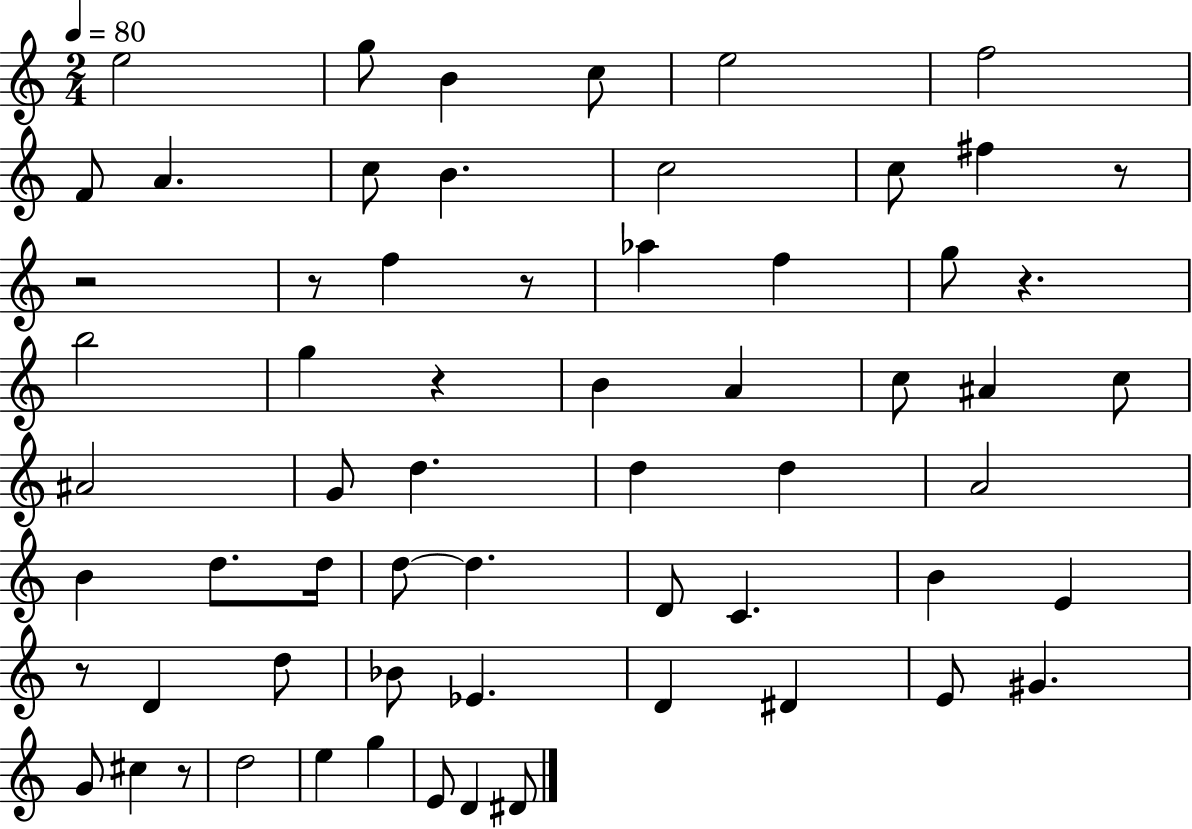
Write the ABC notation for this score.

X:1
T:
M:2/4
L:1/8
Q:1/4=80
K:C
e4 | g B2 c | e4 | f4 |
F A3 | c B3 | c4 | c ^f2 z |
z4 | z f2 z | _a2 f2 | g z3 |
b4 | g2 z2 | B2 A2 | c ^A2 c |
^A4 | G d3 | d2 d2 | A4 |
B2 d3/2 d/2 | d- d3 | D C3 | B2 E2 |
z D2 d | _B _E3 | D2 ^D2 | E ^G3 |
G ^c2 z | d4 | e2 g2 | E D2 ^D |]